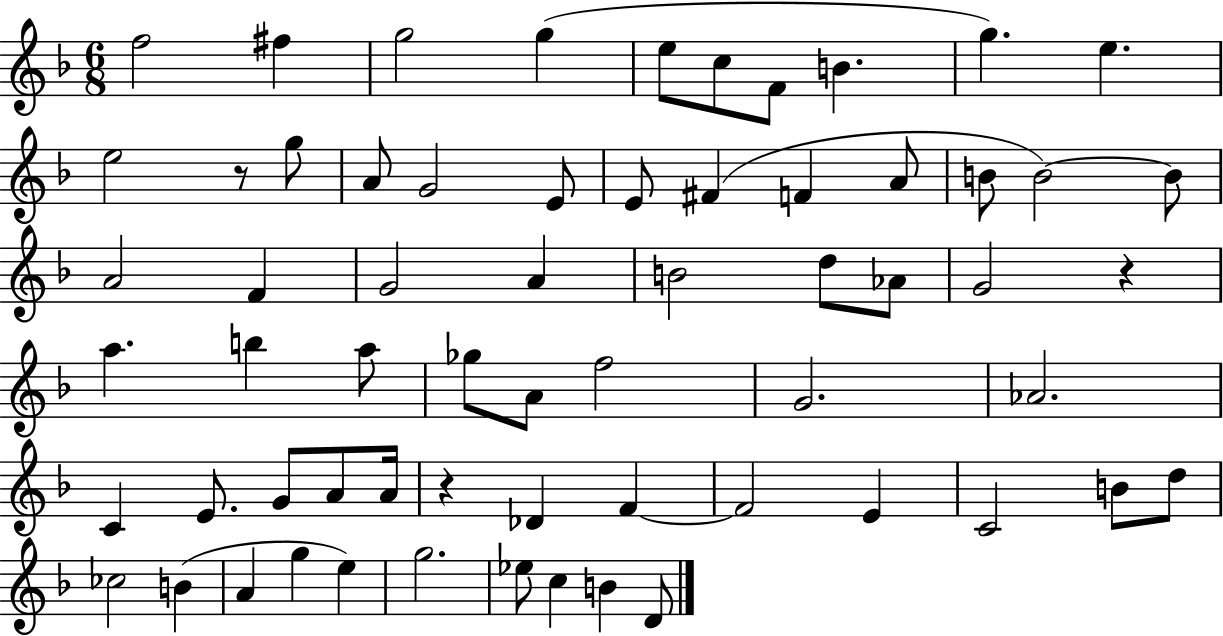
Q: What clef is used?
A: treble